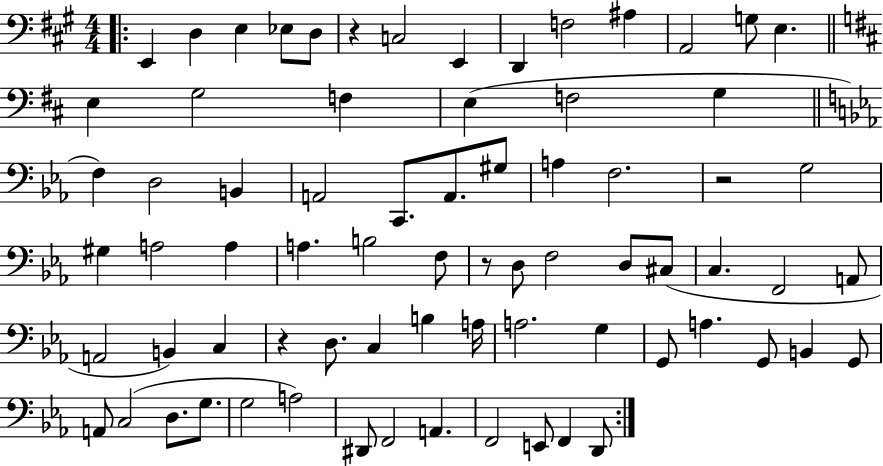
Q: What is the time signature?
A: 4/4